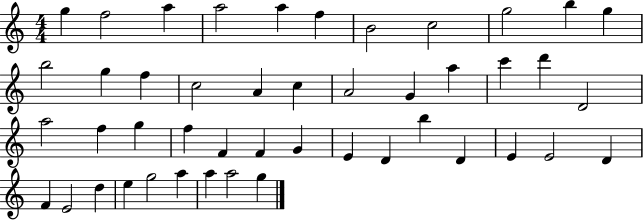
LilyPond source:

{
  \clef treble
  \numericTimeSignature
  \time 4/4
  \key c \major
  g''4 f''2 a''4 | a''2 a''4 f''4 | b'2 c''2 | g''2 b''4 g''4 | \break b''2 g''4 f''4 | c''2 a'4 c''4 | a'2 g'4 a''4 | c'''4 d'''4 d'2 | \break a''2 f''4 g''4 | f''4 f'4 f'4 g'4 | e'4 d'4 b''4 d'4 | e'4 e'2 d'4 | \break f'4 e'2 d''4 | e''4 g''2 a''4 | a''4 a''2 g''4 | \bar "|."
}